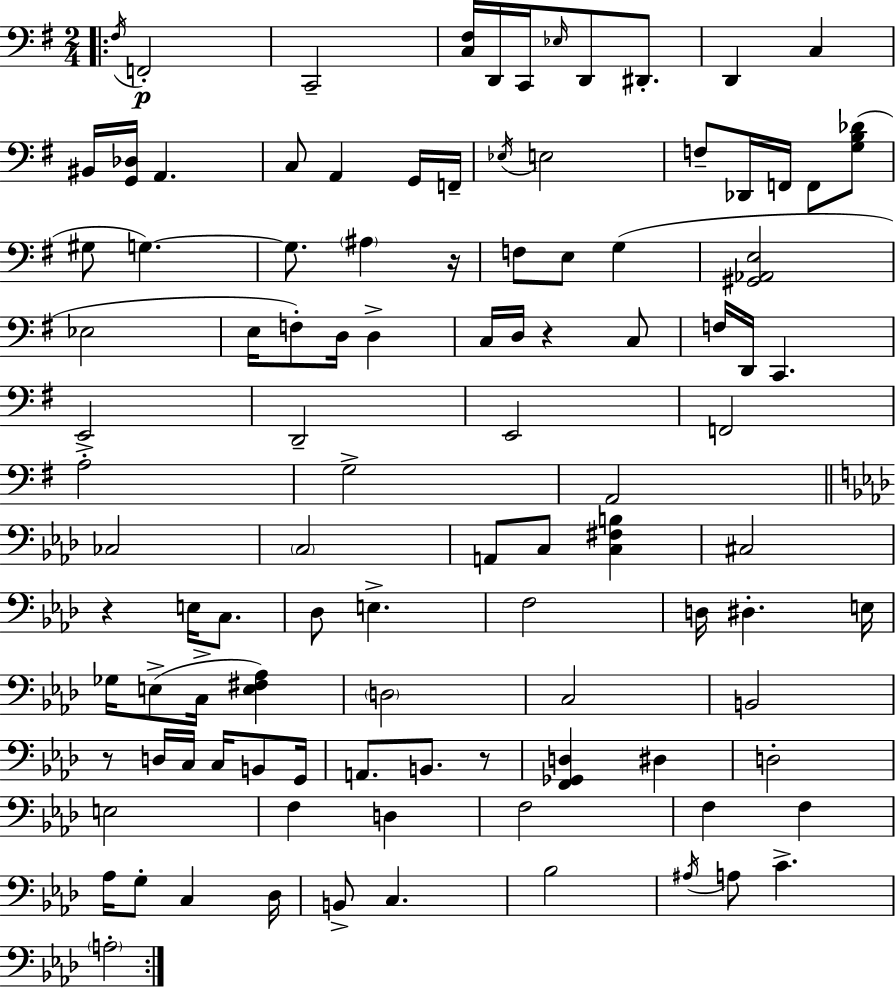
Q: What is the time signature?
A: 2/4